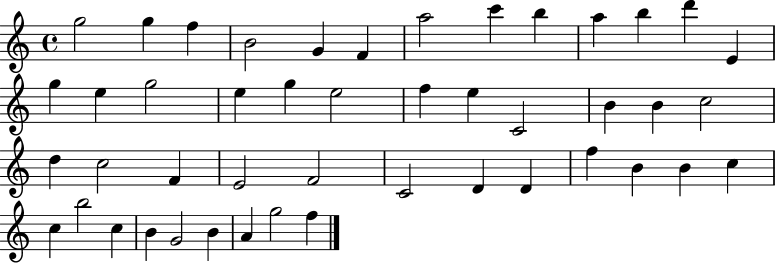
G5/h G5/q F5/q B4/h G4/q F4/q A5/h C6/q B5/q A5/q B5/q D6/q E4/q G5/q E5/q G5/h E5/q G5/q E5/h F5/q E5/q C4/h B4/q B4/q C5/h D5/q C5/h F4/q E4/h F4/h C4/h D4/q D4/q F5/q B4/q B4/q C5/q C5/q B5/h C5/q B4/q G4/h B4/q A4/q G5/h F5/q